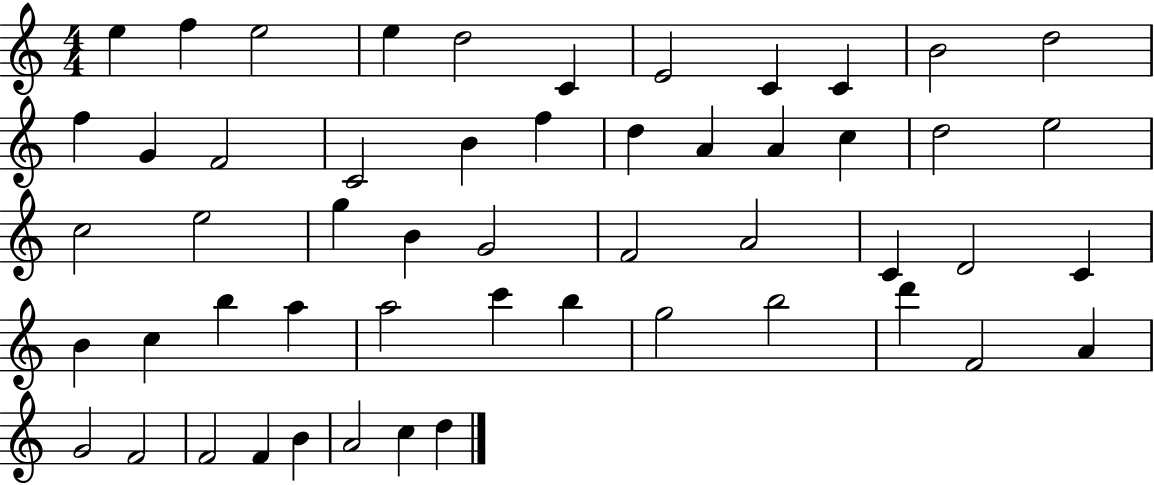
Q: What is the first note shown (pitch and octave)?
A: E5